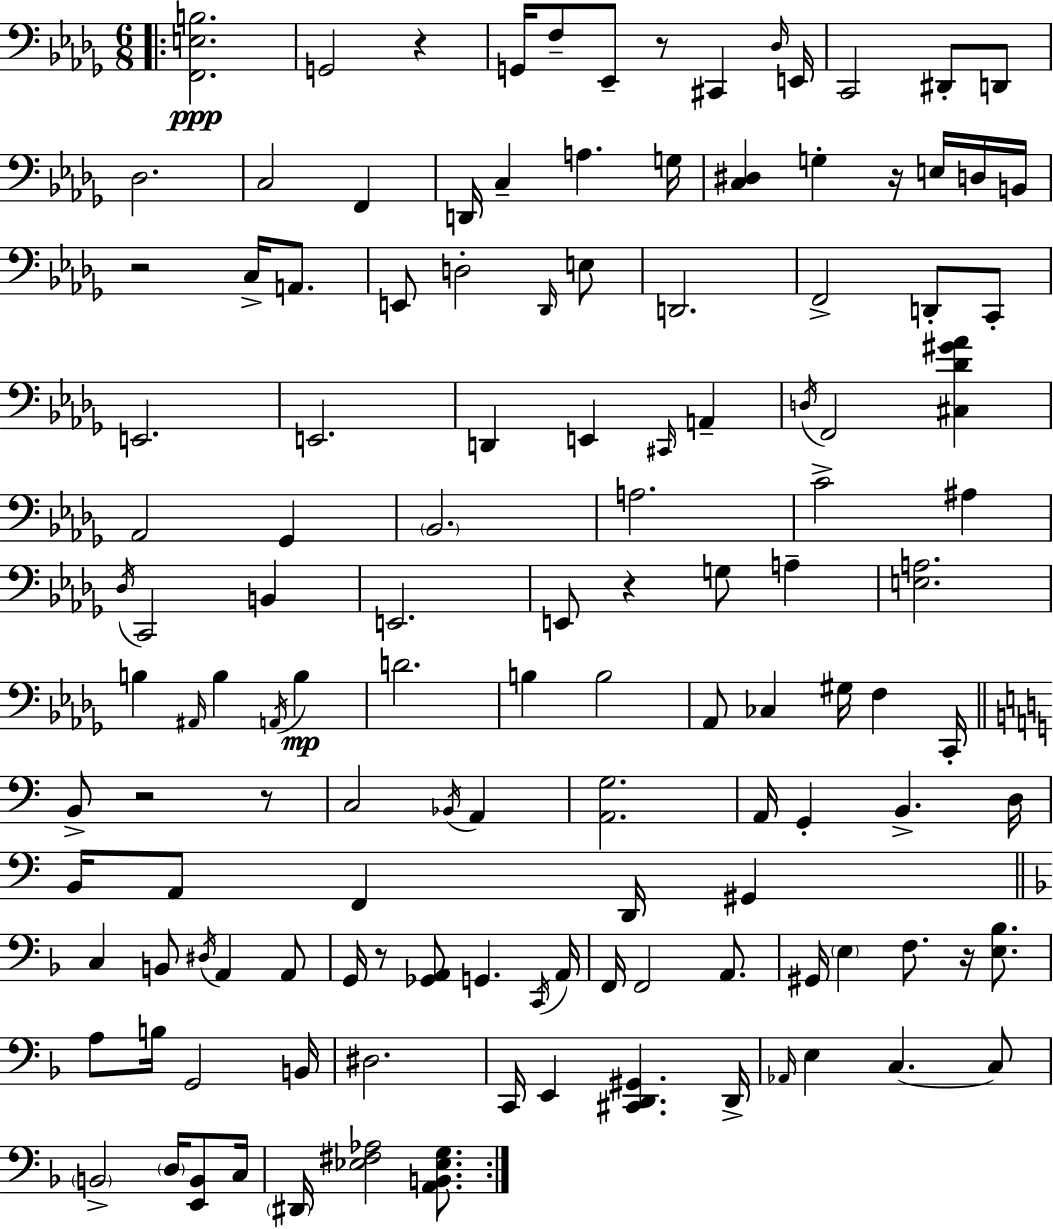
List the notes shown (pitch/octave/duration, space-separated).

[F2,E3,B3]/h. G2/h R/q G2/s F3/e Eb2/e R/e C#2/q {Db3/s} E2/s C2/h D#2/e D2/e Db3/h. C3/h F2/q D2/s C3/q A3/q. G3/s [C3,D#3]/q G3/q R/s E3/s D3/s B2/s R/h C3/s A2/e. E2/e D3/h {Db2/s} E3/e D2/h. F2/h D2/e C2/e E2/h. E2/h. D2/q E2/q {C#2/s} A2/q {D3/s} F2/h [C#3,Db4,G#4,Ab4]/q Ab2/h Gb2/q Bb2/h. A3/h. C4/h A#3/q {Db3/s} C2/h B2/q E2/h. E2/e R/q G3/e A3/q [E3,A3]/h. B3/q {A#2/s} B3/q {A2/s} B3/q D4/h. B3/q B3/h Ab2/e Cb3/q G#3/s F3/q C2/s B2/e R/h R/e C3/h {Bb2/s} A2/q [A2,G3]/h. A2/s G2/q B2/q. D3/s B2/s A2/e F2/q D2/s G#2/q C3/q B2/e {D#3/s} A2/q A2/e G2/s R/e [Gb2,A2]/e G2/q. {C2/s} A2/s F2/s F2/h A2/e. G#2/s E3/q F3/e. R/s [E3,Bb3]/e. A3/e B3/s G2/h B2/s D#3/h. C2/s E2/q [C#2,D2,G#2]/q. D2/s {Ab2/s} E3/q C3/q. C3/e B2/h D3/s [E2,B2]/e C3/s D#2/s [Eb3,F#3,Ab3]/h [A2,B2,Eb3,G3]/e.